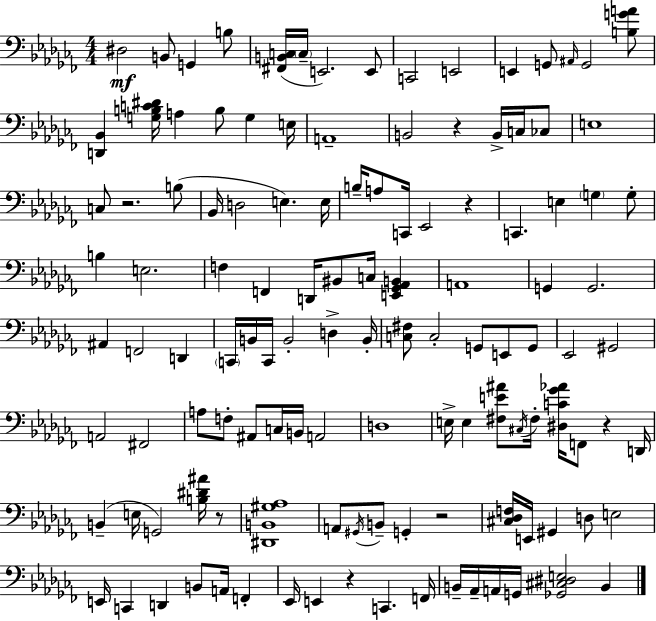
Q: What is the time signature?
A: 4/4